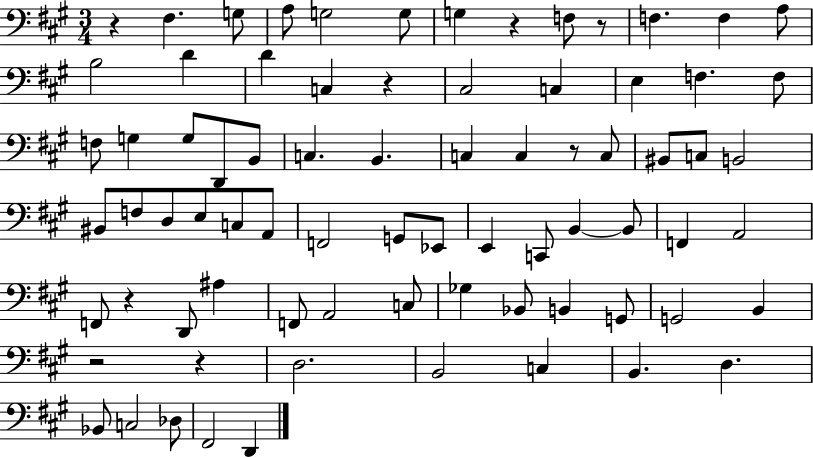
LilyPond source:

{
  \clef bass
  \numericTimeSignature
  \time 3/4
  \key a \major
  r4 fis4. g8 | a8 g2 g8 | g4 r4 f8 r8 | f4. f4 a8 | \break b2 d'4 | d'4 c4 r4 | cis2 c4 | e4 f4. f8 | \break f8 g4 g8 d,8 b,8 | c4. b,4. | c4 c4 r8 c8 | bis,8 c8 b,2 | \break bis,8 f8 d8 e8 c8 a,8 | f,2 g,8 ees,8 | e,4 c,8 b,4~ b,8 | f,4 a,2 | \break f,8 r4 d,8 ais4 | f,8 a,2 c8 | ges4 bes,8 b,4 g,8 | g,2 b,4 | \break r2 r4 | d2. | b,2 c4 | b,4. d4. | \break bes,8 c2 des8 | fis,2 d,4 | \bar "|."
}